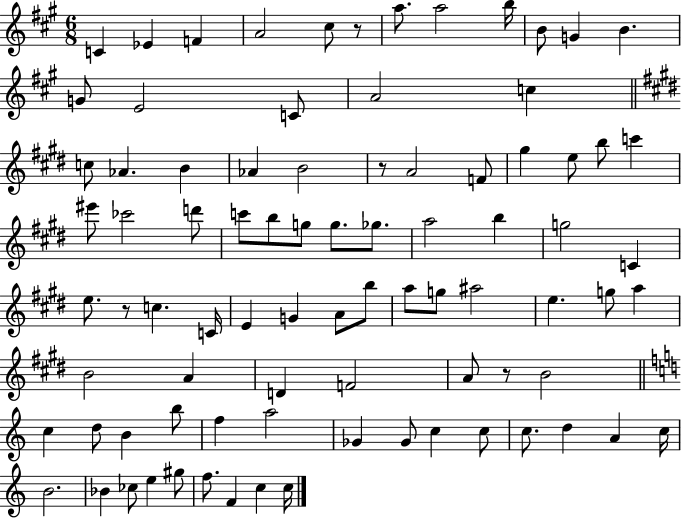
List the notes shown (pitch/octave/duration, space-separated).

C4/q Eb4/q F4/q A4/h C#5/e R/e A5/e. A5/h B5/s B4/e G4/q B4/q. G4/e E4/h C4/e A4/h C5/q C5/e Ab4/q. B4/q Ab4/q B4/h R/e A4/h F4/e G#5/q E5/e B5/e C6/q E#6/e Cb6/h D6/e C6/e B5/e G5/e G5/e. Gb5/e. A5/h B5/q G5/h C4/q E5/e. R/e C5/q. C4/s E4/q G4/q A4/e B5/e A5/e G5/e A#5/h E5/q. G5/e A5/q B4/h A4/q D4/q F4/h A4/e R/e B4/h C5/q D5/e B4/q B5/e F5/q A5/h Gb4/q Gb4/e C5/q C5/e C5/e. D5/q A4/q C5/s B4/h. Bb4/q Cb5/e E5/q G#5/e F5/e. F4/q C5/q C5/s